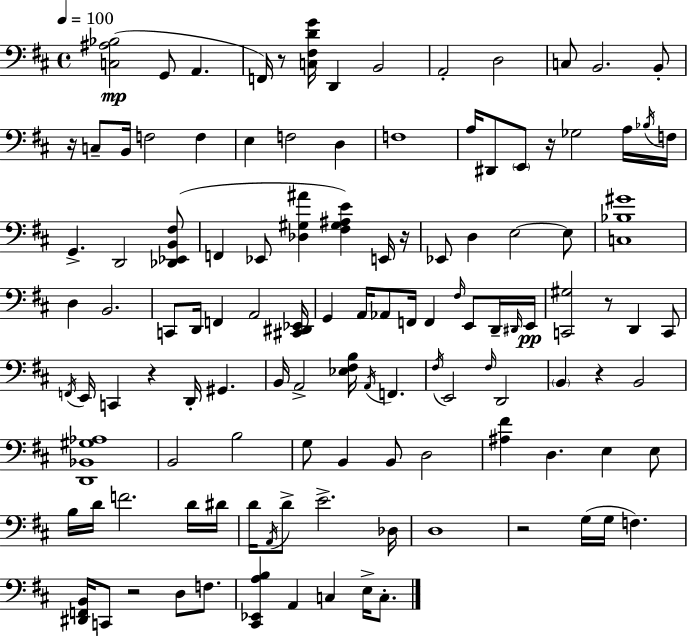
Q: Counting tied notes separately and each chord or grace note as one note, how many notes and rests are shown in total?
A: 119